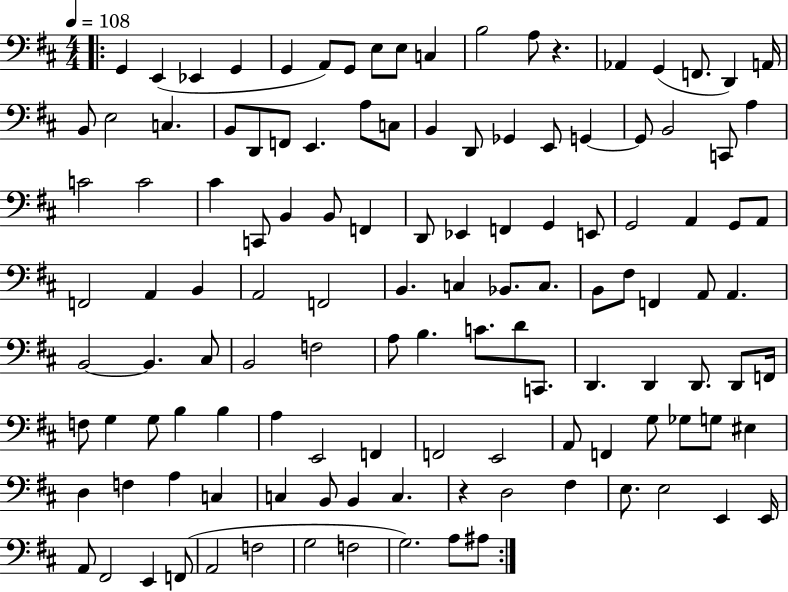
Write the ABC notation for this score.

X:1
T:
M:4/4
L:1/8
Q:1/4=108
K:D clef=bass
|: G,,2 (E,,2 _E,,2 G,,2 | G,,2 A,,) G,, E, E, =C,2 | B,4 A, z3 | _A,,2 (G,,2 =F,,3/2 D,,2) =A,,/2 |
B,, E,4 =C,3 | B,, D,, =F,, E,,3 A, =C, | B,,2 D,, _G,,2 E,, =G,,2- | G,, B,,4 =C,, A,2 |
=C4 =C4 | C2 =C,, B,,2 B,, =F,,2 | D,, _E,,2 =F,,2 G,,2 =E,, | G,,4 A,,2 G,, A,, |
=F,,4 A,,2 B,,2 | A,,4 =F,,4 | B,,3 =C,2 _B,,3/2 =C,3/2 | B,, F, =F,,2 A,, A,,3 |
B,,4- B,,3 C, | B,,4 =F,4 | A, B,3 =C3/2 D =C,,3/2 | D,,3 D,,2 D,,3/2 D,, =F,,/2 |
=F, G,2 G, B,2 B,2 | A,2 E,,4 =F,,2 | =F,,4 E,,4 | A,, =F,,2 G, _G, =G, ^E,2 |
D,2 =F,2 A,2 =C,2 | =C,2 B,, B,,2 =C,3 | z2 D,4 F,2 | E,3/2 E,4 E,,2 E,,/2 |
A,, F,,4 E,,2 (=F,, | A,,4 =F,4 | G,4 =F,4 | G,6) A, ^A, :|